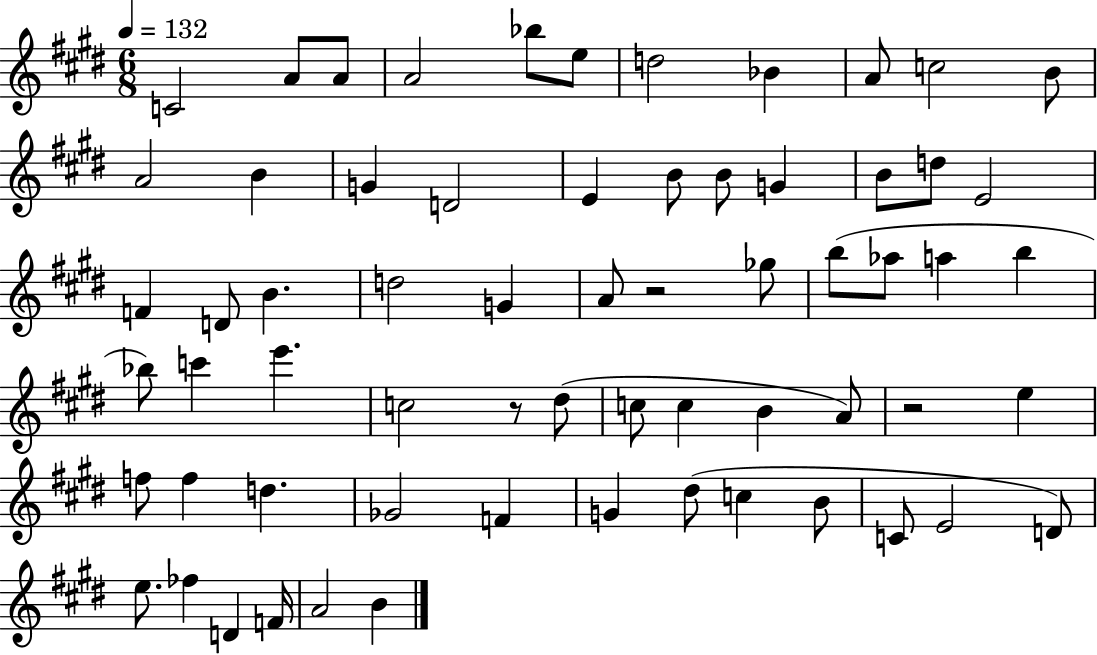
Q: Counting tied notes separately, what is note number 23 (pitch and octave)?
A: F4